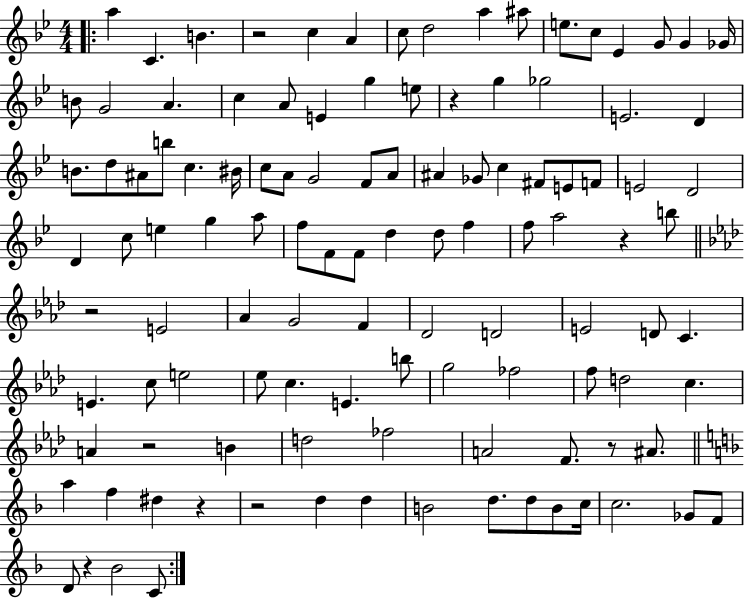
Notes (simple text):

A5/q C4/q. B4/q. R/h C5/q A4/q C5/e D5/h A5/q A#5/e E5/e. C5/e Eb4/q G4/e G4/q Gb4/s B4/e G4/h A4/q. C5/q A4/e E4/q G5/q E5/e R/q G5/q Gb5/h E4/h. D4/q B4/e. D5/e A#4/e B5/e C5/q. B#4/s C5/e A4/e G4/h F4/e A4/e A#4/q Gb4/e C5/q F#4/e E4/e F4/e E4/h D4/h D4/q C5/e E5/q G5/q A5/e F5/e F4/e F4/e D5/q D5/e F5/q F5/e A5/h R/q B5/e R/h E4/h Ab4/q G4/h F4/q Db4/h D4/h E4/h D4/e C4/q. E4/q. C5/e E5/h Eb5/e C5/q. E4/q. B5/e G5/h Fb5/h F5/e D5/h C5/q. A4/q R/h B4/q D5/h Fb5/h A4/h F4/e. R/e A#4/e. A5/q F5/q D#5/q R/q R/h D5/q D5/q B4/h D5/e. D5/e B4/e C5/s C5/h. Gb4/e F4/e D4/e R/q Bb4/h C4/e